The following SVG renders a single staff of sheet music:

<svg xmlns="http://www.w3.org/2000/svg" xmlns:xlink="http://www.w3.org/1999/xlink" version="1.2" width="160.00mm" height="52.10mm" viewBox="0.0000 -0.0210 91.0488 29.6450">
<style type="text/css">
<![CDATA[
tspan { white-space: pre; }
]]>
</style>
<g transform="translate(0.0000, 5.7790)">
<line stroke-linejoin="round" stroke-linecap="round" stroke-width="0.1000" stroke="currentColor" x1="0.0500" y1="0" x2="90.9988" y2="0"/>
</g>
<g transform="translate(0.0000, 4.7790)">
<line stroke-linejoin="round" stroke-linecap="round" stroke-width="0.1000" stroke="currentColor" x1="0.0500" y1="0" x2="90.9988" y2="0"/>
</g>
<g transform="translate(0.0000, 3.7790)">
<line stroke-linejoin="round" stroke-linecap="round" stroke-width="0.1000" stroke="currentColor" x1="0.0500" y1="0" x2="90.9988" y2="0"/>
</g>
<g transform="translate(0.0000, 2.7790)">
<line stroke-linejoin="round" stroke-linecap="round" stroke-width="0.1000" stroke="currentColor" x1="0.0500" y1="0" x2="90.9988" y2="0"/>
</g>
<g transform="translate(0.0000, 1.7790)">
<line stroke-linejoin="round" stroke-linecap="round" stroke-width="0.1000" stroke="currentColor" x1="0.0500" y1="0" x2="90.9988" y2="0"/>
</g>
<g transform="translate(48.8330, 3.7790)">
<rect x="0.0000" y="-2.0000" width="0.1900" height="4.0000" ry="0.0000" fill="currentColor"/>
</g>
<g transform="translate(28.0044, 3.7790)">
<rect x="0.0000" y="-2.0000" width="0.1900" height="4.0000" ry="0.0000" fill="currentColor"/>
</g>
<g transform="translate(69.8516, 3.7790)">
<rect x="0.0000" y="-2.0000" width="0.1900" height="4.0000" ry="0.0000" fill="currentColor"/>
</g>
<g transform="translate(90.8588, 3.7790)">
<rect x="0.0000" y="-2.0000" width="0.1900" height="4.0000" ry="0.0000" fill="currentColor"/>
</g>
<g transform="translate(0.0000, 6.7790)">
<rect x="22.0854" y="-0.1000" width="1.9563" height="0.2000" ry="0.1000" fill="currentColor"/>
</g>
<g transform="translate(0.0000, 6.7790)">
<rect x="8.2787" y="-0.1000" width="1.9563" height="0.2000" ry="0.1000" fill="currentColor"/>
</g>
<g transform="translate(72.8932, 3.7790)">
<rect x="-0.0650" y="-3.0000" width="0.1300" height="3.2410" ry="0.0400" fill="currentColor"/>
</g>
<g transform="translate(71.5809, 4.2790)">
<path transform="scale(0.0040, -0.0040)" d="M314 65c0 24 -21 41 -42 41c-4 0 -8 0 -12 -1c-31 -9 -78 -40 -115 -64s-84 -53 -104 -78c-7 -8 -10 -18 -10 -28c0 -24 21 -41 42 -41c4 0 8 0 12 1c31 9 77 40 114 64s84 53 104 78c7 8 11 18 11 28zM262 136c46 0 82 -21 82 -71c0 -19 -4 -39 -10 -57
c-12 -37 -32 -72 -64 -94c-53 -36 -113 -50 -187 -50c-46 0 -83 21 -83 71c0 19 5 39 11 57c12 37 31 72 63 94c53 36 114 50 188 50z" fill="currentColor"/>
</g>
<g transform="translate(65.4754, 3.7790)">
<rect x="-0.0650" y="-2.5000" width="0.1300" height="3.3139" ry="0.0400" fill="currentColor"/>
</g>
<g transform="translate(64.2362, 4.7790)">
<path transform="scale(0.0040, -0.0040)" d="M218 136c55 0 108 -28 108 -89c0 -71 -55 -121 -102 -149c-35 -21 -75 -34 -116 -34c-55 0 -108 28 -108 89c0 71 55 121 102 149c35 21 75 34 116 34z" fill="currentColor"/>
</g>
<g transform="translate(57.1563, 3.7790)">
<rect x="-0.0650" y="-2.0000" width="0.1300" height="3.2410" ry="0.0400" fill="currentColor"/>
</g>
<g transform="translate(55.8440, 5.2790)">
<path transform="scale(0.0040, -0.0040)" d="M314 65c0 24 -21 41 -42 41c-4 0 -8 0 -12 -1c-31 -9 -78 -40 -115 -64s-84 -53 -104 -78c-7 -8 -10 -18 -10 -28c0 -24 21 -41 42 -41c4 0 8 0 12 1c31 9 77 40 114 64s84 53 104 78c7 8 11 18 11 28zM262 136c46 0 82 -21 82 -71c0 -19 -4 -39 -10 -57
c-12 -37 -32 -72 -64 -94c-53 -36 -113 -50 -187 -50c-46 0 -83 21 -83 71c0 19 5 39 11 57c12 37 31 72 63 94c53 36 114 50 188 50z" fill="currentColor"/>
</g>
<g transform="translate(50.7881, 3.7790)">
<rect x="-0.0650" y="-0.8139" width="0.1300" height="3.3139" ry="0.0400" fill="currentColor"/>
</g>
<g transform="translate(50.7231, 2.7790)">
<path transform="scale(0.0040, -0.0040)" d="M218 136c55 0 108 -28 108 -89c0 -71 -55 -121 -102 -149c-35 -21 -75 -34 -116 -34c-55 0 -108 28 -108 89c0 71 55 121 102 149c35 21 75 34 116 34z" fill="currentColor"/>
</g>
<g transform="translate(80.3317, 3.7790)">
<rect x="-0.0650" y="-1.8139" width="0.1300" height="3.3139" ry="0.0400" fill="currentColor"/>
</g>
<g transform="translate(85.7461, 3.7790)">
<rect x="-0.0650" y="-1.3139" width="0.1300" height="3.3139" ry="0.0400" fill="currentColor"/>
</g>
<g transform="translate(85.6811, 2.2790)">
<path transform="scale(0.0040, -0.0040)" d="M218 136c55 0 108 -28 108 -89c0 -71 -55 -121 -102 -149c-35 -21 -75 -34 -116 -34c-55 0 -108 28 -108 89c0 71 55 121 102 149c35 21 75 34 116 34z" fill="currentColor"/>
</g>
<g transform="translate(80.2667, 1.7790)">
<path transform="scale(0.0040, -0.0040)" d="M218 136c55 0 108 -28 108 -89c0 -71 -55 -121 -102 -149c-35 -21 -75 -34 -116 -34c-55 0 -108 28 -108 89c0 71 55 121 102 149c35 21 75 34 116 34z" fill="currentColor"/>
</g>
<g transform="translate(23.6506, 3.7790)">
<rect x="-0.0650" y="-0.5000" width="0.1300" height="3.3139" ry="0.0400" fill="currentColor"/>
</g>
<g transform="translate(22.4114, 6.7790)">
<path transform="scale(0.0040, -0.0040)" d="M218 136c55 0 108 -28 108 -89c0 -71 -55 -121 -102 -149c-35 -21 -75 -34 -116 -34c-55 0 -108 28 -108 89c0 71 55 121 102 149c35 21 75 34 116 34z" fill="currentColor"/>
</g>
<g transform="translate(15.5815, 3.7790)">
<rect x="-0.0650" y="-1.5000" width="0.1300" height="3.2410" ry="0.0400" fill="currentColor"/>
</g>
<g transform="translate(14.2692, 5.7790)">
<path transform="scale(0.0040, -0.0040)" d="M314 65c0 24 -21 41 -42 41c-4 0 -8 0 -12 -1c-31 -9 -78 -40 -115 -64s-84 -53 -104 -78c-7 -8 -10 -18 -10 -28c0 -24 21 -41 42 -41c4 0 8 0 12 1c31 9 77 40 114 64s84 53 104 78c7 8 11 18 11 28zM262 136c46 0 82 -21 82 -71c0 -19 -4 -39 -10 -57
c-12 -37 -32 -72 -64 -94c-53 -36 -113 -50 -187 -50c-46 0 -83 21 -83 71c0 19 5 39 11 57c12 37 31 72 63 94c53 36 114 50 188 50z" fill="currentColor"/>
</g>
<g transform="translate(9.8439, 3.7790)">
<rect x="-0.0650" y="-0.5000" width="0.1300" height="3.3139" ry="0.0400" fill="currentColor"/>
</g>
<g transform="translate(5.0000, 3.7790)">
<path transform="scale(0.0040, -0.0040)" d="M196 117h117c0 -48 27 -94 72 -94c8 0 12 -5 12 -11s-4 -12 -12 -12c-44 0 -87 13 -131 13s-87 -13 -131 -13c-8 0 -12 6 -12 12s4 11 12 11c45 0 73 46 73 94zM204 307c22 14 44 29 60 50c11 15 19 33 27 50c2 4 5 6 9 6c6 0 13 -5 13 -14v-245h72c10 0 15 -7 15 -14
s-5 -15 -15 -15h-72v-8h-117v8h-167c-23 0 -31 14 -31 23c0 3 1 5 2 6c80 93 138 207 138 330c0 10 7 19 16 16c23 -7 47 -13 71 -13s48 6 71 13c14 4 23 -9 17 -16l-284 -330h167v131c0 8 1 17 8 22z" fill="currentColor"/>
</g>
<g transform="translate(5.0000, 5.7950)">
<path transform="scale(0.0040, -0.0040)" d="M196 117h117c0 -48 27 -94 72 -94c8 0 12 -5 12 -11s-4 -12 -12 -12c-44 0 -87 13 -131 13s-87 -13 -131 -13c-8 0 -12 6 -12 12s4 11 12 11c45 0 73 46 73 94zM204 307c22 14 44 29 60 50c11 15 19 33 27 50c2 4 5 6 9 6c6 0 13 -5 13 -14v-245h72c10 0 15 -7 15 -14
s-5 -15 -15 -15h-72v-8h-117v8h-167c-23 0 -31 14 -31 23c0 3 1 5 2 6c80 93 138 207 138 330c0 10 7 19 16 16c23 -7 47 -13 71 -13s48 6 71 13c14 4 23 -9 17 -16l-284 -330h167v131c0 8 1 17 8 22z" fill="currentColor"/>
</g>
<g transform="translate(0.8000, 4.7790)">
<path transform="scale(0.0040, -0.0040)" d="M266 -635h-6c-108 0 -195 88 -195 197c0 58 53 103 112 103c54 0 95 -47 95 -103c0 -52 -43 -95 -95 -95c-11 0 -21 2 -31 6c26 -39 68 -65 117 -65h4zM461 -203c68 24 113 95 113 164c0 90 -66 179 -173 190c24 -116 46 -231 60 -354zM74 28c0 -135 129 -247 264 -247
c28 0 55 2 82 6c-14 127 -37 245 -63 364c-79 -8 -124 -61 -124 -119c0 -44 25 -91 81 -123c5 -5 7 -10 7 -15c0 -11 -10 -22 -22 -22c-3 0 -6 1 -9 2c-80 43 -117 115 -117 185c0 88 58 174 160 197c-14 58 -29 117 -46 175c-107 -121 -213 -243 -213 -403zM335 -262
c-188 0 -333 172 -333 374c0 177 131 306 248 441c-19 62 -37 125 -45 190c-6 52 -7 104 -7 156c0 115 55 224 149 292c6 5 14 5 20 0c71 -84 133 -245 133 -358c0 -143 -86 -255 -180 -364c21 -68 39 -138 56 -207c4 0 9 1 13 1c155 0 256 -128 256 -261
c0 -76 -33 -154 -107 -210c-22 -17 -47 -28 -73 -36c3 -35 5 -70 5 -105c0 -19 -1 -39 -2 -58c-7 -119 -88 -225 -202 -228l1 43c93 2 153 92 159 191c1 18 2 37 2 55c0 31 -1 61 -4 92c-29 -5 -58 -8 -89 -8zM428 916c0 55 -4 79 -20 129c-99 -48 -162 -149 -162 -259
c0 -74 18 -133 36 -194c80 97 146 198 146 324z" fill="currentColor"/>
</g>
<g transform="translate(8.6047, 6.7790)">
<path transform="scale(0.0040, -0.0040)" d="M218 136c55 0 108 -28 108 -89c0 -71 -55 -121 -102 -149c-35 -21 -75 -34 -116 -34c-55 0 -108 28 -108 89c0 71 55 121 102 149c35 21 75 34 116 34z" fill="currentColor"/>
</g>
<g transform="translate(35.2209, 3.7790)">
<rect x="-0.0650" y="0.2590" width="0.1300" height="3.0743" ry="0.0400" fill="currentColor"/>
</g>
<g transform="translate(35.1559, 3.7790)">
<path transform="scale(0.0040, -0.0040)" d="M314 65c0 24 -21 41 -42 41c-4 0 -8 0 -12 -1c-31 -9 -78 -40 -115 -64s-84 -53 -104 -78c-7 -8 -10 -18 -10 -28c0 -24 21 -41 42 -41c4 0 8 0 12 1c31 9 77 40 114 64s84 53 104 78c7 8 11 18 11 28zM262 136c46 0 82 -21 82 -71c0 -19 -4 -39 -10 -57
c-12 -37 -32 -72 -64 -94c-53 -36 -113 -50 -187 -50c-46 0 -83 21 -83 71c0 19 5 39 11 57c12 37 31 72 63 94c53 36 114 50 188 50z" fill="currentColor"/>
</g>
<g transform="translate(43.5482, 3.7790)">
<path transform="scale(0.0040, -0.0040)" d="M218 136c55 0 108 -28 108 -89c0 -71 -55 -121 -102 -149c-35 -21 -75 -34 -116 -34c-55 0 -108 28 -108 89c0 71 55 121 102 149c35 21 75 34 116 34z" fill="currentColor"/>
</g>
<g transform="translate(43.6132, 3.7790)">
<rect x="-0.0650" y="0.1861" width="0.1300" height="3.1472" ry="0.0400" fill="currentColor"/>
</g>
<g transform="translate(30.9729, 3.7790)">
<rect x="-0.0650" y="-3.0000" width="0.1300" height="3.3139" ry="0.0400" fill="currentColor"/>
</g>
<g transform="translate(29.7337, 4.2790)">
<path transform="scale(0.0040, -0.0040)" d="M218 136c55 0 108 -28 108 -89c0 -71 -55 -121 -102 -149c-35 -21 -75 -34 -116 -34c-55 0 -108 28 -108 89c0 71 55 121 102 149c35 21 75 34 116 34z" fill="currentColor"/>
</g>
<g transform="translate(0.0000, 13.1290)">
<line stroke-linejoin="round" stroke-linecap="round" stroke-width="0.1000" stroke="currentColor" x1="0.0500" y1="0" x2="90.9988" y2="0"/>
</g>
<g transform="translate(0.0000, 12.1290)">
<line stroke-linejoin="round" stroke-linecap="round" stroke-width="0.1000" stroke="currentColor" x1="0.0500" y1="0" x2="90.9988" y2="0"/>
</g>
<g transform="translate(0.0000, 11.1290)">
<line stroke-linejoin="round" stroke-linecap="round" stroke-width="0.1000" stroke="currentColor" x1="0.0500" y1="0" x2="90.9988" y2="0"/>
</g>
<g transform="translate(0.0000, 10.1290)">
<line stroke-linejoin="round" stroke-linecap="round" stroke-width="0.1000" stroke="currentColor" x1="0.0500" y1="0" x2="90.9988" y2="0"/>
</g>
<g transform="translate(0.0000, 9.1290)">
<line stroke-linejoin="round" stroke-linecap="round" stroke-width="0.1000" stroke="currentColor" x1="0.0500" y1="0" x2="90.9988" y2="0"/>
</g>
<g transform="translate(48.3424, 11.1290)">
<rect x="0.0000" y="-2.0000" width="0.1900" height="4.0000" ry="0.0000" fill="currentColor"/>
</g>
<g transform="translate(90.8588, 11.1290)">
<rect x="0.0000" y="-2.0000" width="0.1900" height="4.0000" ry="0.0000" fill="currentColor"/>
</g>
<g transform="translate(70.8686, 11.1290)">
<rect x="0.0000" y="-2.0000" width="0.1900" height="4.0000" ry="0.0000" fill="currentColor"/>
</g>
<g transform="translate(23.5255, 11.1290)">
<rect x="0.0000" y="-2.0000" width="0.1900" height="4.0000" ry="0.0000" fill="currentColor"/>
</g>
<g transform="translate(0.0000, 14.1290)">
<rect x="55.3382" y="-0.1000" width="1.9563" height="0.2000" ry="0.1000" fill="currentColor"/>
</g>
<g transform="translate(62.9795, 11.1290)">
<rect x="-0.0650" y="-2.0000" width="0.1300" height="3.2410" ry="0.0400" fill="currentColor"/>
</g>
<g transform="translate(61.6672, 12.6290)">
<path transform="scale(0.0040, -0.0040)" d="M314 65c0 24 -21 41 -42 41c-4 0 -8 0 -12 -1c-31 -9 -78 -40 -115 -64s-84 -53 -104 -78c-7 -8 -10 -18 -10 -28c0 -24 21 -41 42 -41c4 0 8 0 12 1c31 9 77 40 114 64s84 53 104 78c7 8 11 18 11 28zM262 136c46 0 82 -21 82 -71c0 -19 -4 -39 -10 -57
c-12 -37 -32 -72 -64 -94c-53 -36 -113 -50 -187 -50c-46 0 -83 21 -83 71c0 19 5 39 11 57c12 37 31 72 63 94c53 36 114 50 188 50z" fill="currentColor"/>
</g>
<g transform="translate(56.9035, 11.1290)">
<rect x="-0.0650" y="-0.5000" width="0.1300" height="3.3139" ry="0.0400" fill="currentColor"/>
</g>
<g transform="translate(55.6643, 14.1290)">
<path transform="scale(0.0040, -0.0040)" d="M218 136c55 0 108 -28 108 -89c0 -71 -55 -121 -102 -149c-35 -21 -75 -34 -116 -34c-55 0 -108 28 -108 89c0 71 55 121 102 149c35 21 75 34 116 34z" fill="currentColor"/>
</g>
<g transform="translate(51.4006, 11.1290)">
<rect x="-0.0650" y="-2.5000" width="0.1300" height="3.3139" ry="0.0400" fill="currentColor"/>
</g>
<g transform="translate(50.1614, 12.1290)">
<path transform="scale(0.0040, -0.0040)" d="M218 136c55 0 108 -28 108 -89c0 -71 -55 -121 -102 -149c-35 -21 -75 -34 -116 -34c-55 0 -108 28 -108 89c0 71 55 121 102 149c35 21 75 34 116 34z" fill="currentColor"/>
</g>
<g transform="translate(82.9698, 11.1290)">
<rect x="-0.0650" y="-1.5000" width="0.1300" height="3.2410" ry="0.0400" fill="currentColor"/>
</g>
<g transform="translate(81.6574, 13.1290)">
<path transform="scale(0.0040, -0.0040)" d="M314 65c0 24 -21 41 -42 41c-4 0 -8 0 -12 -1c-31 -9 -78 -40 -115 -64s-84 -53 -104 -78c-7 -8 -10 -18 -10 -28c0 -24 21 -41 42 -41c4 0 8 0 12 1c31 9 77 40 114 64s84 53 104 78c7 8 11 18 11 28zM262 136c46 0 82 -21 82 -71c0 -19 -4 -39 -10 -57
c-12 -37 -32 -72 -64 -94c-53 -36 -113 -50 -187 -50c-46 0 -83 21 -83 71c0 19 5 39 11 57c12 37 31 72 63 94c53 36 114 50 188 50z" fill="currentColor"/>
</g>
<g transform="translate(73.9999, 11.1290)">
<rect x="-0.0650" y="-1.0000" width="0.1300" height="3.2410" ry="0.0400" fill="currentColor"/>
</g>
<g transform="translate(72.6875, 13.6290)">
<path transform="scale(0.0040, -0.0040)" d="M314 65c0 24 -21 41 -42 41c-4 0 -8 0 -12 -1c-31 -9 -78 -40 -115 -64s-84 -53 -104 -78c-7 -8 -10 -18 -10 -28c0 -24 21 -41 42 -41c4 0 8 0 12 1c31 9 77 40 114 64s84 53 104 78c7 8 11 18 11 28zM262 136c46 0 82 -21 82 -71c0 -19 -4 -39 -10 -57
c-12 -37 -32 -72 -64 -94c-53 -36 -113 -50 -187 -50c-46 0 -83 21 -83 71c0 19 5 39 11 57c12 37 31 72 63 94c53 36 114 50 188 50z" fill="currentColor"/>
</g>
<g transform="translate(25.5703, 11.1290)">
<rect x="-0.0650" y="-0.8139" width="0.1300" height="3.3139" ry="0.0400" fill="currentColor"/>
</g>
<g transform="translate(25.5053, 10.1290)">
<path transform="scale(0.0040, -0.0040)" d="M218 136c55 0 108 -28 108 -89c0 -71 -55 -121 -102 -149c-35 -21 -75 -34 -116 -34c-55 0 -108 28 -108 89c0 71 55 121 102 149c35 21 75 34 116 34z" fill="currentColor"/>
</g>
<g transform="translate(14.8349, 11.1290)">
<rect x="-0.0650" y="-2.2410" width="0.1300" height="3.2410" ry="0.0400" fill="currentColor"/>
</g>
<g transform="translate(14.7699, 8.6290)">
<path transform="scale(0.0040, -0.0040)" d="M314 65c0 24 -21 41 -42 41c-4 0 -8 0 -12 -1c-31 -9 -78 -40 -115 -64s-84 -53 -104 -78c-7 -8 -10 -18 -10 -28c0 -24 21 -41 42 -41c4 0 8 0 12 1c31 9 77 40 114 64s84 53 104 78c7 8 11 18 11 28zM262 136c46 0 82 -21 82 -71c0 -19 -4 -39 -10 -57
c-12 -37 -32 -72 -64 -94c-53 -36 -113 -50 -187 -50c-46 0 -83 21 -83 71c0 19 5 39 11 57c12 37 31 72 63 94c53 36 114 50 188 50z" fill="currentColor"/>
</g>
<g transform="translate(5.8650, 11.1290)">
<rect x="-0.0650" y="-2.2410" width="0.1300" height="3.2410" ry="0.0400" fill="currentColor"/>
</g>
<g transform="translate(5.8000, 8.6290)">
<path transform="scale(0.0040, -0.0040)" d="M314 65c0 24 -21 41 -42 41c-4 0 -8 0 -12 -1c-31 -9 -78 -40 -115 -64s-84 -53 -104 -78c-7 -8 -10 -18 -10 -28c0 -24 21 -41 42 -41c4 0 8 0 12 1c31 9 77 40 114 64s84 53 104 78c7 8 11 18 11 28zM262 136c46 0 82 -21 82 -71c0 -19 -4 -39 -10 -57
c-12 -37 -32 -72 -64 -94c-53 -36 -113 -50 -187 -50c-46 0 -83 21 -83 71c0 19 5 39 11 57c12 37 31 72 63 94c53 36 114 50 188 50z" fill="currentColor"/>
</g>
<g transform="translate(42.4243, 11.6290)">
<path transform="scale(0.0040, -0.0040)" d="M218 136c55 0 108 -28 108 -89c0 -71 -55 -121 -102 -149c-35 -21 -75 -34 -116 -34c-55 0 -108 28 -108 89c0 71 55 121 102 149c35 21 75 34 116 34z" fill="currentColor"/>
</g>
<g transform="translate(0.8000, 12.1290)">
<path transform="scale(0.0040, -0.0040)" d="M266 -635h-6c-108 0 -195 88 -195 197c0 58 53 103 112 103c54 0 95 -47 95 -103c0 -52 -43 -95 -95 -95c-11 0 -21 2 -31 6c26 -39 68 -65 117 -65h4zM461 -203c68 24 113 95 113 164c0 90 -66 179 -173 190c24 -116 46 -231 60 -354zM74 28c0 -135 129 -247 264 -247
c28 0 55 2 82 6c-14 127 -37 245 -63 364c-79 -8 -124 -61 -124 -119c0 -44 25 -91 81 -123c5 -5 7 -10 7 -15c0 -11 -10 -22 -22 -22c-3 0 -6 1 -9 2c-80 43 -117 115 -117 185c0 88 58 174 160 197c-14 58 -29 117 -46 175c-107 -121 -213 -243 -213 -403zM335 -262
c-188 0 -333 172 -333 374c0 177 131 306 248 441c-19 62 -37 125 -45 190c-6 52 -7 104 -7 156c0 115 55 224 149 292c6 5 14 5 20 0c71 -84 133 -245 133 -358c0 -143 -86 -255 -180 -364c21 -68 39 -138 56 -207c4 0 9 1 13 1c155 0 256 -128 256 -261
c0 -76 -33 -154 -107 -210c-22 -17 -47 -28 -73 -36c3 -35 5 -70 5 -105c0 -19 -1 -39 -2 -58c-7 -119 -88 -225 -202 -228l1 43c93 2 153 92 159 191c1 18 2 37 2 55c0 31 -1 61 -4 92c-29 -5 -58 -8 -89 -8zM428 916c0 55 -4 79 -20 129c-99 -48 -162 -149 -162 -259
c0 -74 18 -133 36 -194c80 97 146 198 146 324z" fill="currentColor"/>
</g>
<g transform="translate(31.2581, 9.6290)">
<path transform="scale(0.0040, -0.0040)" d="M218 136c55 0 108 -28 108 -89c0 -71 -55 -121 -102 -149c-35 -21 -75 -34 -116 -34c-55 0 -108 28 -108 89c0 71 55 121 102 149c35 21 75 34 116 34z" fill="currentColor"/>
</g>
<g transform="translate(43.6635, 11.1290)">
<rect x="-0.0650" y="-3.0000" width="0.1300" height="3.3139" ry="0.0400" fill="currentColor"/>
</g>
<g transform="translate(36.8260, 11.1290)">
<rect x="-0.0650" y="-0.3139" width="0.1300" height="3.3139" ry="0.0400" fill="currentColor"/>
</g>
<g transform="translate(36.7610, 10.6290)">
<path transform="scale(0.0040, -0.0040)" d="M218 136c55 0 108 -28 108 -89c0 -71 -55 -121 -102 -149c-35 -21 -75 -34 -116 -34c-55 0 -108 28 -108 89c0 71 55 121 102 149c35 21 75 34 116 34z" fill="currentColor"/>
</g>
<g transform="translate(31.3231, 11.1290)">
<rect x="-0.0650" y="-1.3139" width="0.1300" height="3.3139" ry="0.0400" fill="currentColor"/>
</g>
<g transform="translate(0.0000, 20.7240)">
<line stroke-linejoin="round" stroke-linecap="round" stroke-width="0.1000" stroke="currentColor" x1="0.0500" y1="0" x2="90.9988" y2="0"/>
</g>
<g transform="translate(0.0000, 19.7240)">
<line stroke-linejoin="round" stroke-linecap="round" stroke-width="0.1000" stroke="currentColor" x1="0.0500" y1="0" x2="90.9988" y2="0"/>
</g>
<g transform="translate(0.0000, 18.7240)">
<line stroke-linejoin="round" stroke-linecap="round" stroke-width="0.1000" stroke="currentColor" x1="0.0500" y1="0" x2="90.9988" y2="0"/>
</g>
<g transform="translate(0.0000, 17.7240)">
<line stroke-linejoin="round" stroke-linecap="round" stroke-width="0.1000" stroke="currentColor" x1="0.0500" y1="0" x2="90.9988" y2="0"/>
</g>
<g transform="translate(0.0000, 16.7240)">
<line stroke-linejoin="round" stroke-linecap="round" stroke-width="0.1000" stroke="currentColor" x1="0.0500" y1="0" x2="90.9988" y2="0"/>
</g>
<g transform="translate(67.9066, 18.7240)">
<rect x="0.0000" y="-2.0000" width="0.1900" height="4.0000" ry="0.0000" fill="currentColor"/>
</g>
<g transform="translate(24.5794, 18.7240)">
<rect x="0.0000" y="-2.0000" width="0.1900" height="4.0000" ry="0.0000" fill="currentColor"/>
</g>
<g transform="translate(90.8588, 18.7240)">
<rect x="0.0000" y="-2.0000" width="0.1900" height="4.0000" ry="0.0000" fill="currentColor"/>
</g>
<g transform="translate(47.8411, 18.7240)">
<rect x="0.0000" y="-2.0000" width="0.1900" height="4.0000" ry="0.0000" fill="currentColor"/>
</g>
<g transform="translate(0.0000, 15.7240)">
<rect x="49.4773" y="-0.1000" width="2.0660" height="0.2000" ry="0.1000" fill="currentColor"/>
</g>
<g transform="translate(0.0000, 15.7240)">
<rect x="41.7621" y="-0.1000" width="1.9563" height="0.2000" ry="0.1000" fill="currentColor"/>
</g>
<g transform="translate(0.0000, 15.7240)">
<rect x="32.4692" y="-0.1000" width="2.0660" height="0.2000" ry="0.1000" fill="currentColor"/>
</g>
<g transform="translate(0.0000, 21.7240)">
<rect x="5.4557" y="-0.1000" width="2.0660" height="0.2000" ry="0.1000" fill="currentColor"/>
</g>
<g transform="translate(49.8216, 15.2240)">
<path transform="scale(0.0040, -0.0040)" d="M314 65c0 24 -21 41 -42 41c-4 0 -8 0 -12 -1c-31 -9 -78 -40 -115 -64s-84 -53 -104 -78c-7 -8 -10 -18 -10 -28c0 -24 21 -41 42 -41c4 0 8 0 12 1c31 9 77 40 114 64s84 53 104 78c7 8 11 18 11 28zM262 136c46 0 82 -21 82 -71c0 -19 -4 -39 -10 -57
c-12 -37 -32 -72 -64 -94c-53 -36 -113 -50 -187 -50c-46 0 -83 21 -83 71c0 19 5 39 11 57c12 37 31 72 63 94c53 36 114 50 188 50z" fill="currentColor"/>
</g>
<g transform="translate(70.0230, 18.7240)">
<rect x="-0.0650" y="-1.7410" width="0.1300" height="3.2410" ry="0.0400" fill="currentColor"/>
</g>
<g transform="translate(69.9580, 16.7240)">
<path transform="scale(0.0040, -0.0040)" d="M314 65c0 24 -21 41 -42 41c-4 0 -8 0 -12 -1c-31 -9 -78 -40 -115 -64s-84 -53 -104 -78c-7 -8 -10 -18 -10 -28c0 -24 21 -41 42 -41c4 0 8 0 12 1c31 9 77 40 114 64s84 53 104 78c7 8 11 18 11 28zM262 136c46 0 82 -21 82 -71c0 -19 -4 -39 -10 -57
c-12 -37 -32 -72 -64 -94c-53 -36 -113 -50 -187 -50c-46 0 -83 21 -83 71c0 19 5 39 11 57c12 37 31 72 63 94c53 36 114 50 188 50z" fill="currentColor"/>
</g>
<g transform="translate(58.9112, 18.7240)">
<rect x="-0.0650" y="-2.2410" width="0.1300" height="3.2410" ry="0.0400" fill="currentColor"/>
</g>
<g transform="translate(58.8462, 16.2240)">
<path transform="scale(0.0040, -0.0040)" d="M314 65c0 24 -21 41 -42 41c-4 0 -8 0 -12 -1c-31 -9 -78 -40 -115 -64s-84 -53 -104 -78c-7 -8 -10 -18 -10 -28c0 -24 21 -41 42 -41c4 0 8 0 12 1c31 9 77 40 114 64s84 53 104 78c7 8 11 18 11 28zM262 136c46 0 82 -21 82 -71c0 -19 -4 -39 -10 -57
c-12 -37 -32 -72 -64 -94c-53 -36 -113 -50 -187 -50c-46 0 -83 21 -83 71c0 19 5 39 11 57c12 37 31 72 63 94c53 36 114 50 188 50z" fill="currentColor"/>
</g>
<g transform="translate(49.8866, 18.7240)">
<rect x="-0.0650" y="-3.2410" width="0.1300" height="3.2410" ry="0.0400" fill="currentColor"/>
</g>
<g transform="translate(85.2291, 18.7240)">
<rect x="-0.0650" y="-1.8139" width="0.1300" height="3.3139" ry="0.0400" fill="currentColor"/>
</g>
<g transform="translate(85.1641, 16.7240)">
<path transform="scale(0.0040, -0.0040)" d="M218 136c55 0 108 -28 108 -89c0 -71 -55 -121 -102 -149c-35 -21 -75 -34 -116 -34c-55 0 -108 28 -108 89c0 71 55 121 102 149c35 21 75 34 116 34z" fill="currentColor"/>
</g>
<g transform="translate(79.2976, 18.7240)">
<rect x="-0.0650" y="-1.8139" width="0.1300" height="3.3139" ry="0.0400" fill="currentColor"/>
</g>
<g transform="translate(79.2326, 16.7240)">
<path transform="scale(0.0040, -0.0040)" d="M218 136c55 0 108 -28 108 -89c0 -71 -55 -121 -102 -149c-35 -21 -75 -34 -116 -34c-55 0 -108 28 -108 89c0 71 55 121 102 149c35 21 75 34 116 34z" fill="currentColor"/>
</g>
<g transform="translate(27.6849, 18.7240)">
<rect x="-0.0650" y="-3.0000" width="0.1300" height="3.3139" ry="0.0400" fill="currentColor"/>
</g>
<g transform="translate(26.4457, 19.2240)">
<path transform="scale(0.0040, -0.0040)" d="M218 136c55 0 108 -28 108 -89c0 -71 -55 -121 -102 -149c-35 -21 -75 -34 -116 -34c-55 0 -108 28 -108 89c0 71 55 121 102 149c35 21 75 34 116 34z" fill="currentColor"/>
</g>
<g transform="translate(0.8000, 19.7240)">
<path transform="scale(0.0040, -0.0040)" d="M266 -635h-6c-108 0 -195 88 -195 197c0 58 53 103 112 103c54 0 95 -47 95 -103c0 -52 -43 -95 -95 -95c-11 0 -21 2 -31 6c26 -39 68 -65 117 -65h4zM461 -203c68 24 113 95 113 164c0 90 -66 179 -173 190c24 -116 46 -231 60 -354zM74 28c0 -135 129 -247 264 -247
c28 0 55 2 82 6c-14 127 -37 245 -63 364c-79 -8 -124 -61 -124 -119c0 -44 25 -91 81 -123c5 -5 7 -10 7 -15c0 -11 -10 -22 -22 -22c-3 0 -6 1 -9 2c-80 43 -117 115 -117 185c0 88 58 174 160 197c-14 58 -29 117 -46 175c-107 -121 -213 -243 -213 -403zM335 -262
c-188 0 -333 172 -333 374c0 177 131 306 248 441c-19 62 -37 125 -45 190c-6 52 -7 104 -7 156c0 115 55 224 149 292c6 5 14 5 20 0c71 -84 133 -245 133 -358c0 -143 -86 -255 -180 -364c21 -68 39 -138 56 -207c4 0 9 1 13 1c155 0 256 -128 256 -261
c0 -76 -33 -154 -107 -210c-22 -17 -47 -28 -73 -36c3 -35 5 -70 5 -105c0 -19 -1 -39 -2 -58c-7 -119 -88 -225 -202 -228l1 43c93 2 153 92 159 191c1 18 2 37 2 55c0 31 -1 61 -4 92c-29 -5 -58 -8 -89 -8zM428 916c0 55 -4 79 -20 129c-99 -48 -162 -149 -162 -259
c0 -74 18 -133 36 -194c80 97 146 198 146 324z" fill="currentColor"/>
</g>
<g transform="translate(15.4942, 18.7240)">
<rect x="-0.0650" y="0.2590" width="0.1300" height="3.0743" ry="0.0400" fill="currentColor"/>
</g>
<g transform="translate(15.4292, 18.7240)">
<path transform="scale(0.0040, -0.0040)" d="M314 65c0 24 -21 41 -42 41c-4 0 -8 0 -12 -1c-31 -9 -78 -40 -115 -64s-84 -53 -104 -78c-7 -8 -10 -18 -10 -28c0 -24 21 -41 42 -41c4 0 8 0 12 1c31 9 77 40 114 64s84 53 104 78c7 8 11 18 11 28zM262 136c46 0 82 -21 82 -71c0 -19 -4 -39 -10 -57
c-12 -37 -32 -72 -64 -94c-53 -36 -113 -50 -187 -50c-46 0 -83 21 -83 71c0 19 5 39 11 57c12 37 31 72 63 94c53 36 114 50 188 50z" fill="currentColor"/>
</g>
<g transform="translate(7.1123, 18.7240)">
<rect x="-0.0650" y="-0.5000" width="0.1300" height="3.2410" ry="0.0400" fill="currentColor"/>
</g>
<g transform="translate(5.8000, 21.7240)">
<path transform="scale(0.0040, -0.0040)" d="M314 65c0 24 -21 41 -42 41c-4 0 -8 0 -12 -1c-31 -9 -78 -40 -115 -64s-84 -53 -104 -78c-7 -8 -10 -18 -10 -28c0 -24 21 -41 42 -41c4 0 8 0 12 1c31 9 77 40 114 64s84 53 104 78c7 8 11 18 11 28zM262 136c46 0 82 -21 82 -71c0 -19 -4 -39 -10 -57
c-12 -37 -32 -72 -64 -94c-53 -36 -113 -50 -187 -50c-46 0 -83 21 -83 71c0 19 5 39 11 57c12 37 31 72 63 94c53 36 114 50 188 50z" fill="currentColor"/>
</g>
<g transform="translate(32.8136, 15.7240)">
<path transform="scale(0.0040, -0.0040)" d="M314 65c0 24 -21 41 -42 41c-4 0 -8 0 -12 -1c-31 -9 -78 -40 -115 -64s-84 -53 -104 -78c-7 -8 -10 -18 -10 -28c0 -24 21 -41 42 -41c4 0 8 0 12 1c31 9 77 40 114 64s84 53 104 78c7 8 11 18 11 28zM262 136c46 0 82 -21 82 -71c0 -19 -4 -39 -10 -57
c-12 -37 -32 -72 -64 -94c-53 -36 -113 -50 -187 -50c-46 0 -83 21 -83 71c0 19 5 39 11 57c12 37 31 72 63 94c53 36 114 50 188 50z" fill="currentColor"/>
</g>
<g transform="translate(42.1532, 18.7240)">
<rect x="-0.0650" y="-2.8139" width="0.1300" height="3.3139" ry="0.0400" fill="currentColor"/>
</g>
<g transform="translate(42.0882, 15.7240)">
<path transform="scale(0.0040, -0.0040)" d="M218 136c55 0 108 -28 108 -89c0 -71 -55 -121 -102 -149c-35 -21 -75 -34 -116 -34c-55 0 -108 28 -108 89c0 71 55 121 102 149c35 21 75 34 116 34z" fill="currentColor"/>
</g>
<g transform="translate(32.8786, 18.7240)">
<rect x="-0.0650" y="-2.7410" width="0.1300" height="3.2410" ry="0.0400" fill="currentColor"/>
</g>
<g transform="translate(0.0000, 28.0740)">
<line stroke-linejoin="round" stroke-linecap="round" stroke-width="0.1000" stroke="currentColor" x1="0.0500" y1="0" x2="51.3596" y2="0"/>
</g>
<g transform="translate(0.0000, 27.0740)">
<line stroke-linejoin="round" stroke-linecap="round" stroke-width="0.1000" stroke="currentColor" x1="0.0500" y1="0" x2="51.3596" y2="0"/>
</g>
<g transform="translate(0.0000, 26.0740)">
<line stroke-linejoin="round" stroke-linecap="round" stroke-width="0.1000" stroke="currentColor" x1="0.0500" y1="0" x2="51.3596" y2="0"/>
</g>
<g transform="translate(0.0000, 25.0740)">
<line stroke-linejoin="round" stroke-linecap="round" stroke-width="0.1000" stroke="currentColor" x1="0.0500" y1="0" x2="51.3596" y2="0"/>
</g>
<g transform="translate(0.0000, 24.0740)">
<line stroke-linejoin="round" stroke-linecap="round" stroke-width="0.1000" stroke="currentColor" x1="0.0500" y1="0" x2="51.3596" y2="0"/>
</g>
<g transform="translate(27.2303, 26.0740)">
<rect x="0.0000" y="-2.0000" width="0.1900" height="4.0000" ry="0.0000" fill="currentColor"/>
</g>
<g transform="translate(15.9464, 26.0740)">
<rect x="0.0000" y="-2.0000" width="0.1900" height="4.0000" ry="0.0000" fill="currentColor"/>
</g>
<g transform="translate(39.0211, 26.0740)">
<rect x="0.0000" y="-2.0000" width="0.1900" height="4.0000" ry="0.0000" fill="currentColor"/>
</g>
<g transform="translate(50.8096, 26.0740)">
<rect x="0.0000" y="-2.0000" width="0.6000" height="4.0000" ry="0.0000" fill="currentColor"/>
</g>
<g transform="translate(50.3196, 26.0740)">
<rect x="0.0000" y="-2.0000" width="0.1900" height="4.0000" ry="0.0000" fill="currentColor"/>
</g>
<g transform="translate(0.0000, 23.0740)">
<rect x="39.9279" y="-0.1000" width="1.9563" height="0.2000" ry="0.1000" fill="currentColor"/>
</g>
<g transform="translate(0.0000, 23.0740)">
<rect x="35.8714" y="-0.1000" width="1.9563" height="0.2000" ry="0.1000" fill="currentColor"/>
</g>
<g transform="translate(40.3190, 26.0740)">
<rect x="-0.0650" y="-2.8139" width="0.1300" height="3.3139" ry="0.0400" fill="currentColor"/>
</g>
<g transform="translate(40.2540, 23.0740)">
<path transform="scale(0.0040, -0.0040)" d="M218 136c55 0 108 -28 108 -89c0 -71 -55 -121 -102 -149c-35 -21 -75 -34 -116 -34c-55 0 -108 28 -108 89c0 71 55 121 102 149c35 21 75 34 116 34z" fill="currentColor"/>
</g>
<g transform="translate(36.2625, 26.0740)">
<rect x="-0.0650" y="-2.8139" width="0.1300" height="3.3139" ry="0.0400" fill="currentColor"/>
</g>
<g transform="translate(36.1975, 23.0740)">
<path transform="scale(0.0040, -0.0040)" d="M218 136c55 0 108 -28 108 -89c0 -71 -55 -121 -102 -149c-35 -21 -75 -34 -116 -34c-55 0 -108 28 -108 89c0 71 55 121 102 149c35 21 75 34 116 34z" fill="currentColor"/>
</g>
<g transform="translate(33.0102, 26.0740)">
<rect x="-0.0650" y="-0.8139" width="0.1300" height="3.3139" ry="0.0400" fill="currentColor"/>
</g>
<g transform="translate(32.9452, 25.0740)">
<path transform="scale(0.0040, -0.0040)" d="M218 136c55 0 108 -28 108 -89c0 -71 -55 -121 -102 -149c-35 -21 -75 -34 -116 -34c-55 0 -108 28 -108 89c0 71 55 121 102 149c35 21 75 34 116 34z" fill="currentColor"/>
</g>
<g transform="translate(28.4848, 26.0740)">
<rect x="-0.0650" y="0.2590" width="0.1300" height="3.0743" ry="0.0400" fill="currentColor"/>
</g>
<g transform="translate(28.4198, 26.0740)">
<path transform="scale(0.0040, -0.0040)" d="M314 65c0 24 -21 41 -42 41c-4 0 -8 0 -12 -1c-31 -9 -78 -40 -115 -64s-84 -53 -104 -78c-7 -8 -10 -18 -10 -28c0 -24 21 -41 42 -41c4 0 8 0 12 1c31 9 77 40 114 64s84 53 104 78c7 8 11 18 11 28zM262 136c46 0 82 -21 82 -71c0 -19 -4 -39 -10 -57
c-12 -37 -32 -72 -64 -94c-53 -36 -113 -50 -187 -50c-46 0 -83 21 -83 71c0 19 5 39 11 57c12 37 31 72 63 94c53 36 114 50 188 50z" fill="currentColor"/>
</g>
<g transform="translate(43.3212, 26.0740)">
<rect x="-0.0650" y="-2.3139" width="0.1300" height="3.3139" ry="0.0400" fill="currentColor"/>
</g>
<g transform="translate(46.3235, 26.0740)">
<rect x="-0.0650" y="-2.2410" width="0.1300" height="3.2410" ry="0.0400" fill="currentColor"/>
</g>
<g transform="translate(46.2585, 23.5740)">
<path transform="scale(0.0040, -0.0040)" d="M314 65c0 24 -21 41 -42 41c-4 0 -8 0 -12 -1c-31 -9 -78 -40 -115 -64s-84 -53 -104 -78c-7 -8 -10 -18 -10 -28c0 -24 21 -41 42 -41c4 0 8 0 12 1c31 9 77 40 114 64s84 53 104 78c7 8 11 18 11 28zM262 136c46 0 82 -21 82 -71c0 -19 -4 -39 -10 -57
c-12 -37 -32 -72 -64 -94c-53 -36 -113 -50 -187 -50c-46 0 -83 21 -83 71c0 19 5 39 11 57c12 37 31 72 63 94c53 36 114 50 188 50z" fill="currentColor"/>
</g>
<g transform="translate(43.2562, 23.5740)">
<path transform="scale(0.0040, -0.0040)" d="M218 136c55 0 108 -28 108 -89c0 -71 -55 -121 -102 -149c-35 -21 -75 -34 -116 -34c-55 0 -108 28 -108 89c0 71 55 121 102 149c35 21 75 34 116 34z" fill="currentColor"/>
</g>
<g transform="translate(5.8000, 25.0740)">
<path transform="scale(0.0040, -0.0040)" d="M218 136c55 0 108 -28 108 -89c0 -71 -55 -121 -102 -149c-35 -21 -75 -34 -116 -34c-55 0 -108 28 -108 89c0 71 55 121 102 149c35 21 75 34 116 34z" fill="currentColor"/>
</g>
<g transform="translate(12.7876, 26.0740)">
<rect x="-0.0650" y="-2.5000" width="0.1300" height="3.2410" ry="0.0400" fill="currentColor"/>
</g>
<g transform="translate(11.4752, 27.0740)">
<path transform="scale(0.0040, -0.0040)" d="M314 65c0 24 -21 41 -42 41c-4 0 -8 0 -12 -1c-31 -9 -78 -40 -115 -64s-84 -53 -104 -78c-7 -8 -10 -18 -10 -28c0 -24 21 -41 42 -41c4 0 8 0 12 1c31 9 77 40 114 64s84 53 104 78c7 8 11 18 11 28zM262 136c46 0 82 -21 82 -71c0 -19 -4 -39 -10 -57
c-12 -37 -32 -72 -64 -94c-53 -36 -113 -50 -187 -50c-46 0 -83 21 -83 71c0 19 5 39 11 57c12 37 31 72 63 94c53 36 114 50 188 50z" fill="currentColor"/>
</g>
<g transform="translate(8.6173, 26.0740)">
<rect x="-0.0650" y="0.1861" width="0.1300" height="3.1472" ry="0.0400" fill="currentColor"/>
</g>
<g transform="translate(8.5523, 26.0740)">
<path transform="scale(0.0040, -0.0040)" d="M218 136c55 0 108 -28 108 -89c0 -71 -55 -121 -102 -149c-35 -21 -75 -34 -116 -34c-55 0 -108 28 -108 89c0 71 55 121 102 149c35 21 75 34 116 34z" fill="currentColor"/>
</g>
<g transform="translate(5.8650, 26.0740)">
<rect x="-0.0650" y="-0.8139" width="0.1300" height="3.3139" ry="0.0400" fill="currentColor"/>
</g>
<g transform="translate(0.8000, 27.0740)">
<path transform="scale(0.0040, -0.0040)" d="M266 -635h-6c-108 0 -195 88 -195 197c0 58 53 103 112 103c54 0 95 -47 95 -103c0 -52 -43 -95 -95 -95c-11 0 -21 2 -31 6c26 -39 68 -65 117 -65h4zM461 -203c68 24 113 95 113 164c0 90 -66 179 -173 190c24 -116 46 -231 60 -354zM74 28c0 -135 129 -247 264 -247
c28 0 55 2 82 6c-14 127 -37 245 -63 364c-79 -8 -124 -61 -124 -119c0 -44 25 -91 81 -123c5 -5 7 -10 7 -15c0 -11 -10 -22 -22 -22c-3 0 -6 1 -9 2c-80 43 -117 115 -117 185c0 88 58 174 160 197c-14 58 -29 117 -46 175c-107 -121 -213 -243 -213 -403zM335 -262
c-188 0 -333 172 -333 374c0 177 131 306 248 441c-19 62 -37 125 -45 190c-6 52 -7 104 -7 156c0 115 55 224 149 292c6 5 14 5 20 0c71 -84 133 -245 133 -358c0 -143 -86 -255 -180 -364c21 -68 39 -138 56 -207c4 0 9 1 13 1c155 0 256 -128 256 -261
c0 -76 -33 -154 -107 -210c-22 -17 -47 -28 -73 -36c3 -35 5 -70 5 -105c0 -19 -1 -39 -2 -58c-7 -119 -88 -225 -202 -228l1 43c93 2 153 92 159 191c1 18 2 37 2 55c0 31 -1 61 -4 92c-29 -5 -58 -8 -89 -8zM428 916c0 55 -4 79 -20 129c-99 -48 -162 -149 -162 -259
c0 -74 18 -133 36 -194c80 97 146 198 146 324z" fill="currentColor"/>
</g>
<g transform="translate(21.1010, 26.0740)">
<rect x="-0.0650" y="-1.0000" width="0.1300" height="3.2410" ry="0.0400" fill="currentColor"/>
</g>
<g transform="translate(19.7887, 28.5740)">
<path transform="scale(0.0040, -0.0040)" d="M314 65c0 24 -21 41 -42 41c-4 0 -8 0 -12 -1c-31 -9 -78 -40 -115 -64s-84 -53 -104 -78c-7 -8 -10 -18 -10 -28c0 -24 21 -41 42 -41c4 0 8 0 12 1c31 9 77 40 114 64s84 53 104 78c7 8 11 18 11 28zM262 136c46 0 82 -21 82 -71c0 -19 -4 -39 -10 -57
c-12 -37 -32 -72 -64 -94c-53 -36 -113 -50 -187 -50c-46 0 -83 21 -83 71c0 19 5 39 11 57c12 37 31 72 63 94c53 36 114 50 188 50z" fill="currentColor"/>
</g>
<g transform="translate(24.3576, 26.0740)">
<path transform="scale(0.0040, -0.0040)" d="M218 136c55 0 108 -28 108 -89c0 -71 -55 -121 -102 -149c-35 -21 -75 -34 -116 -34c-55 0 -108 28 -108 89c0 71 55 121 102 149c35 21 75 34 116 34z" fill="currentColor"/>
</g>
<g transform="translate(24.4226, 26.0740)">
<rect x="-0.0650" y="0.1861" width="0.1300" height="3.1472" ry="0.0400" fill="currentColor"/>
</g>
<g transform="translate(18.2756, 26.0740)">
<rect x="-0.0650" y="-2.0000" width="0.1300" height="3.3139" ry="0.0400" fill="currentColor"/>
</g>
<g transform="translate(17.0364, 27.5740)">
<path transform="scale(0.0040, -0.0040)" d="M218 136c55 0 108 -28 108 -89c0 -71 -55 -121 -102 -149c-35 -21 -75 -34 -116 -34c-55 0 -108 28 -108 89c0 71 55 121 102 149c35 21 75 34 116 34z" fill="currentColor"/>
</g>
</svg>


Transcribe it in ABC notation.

X:1
T:
M:4/4
L:1/8
K:C
C2 E4 C2 | A2 B4 B2 | d2 F4 G2 | A4 f2 e2 |
g4 g4 | d2 e2 c2 A2 | G2 C2 F4 | D4 E4 |
C4 B4 | A2 a4 a2 | b4 g4 | f4 f2 f2 |
d2 B2 G4 | F2 D4 B2 | B4 d2 a2 | a2 g2 g4 |]